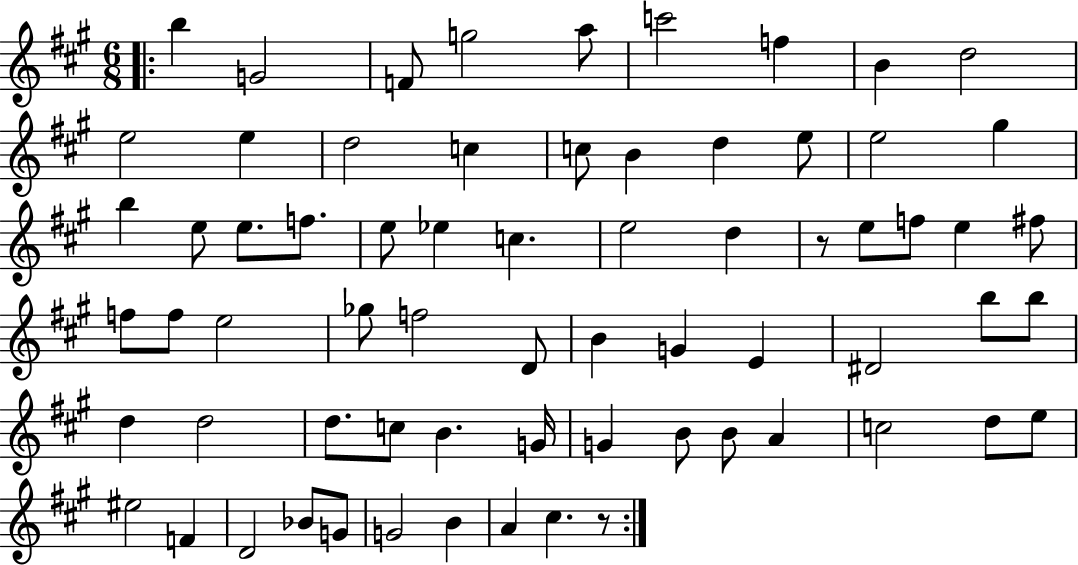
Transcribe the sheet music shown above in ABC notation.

X:1
T:
M:6/8
L:1/8
K:A
|: b2 =G4 | =F =g4 a | =c'4 =f2 | B2 d4 |
e4 e2 | d4 =c2 | =c B2 d2 e | e4 g2 |
b2 e e3/2 =f3/2 | e _e2 =c3 | e4 d2 | z e =f e2 ^f |
=f =f e4 | _g =f4 D | B2 =G2 E2 | ^D4 b b |
d2 d4 | d3/2 =c B3 =G/2 | =G2 B B A2 | =c4 d e |
^e4 =F2 | D4 _B =G | =G4 B2 | A2 c3 z :|